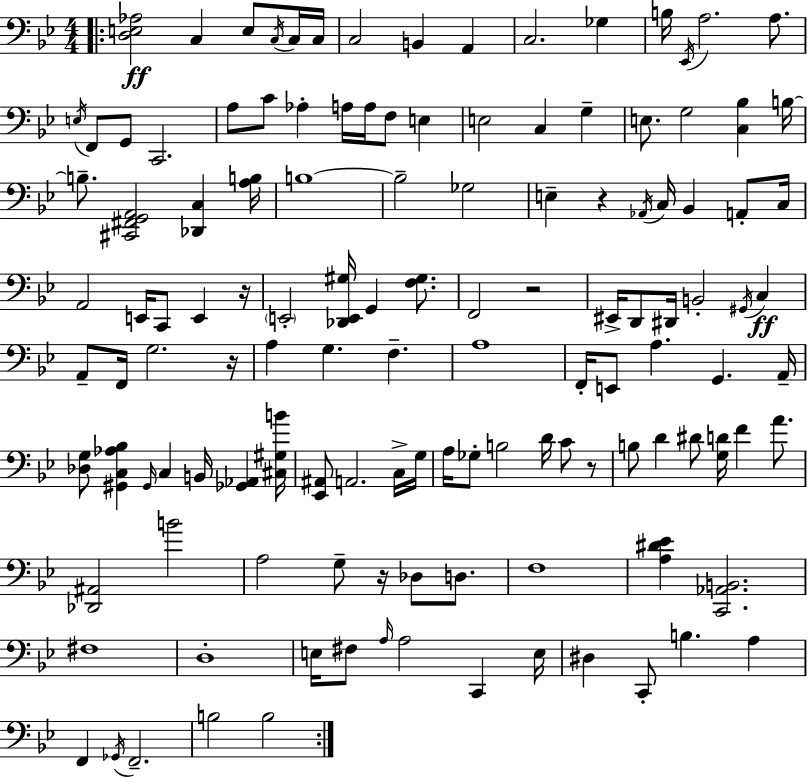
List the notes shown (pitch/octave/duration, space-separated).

[D3,E3,Ab3]/h C3/q E3/e {C3/s} C3/s C3/s C3/h B2/q A2/q C3/h. Gb3/q B3/s {Eb2/s} A3/h. A3/e. {E3/s} F2/e G2/e C2/h. A3/e C4/e Ab3/q A3/s A3/s F3/e E3/q E3/h C3/q G3/q E3/e. G3/h [C3,Bb3]/q B3/s B3/e. [C#2,F#2,G2,A2]/h [Db2,C3]/q [A3,B3]/s B3/w B3/h Gb3/h E3/q R/q {Ab2/s} C3/s Bb2/q A2/e C3/s A2/h E2/s C2/e E2/q R/s E2/h [Db2,E2,G#3]/s G2/q [F3,G#3]/e. F2/h R/h E#2/s D2/e D#2/s B2/h {G#2/s} C3/q A2/e F2/s G3/h. R/s A3/q G3/q. F3/q. A3/w F2/s E2/e A3/q. G2/q. A2/s [Db3,G3]/e [G#2,C3,Ab3,Bb3]/q {G#2/s} C3/q B2/s [Gb2,Ab2]/q [C#3,G#3,B4]/s [Eb2,A#2]/e A2/h. C3/s G3/s A3/s Gb3/e B3/h D4/s C4/e R/e B3/e D4/q D#4/e [G3,D4]/s F4/q A4/e. [Db2,A#2]/h B4/h A3/h G3/e R/s Db3/e D3/e. F3/w [A3,D#4,Eb4]/q [C2,Ab2,B2]/h. F#3/w D3/w E3/s F#3/e {A3/s} A3/h C2/q E3/s D#3/q C2/e B3/q. A3/q F2/q {Gb2/s} F2/h. B3/h B3/h